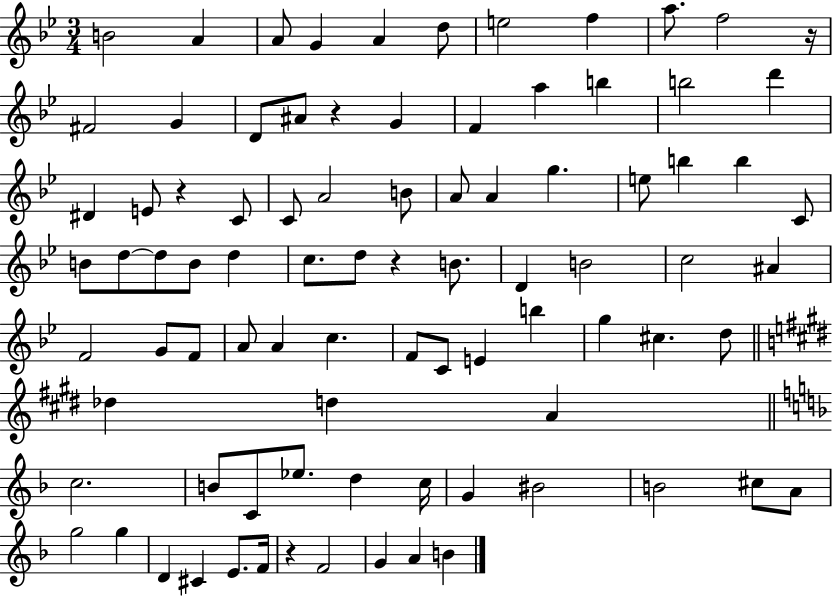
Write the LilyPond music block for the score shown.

{
  \clef treble
  \numericTimeSignature
  \time 3/4
  \key bes \major
  b'2 a'4 | a'8 g'4 a'4 d''8 | e''2 f''4 | a''8. f''2 r16 | \break fis'2 g'4 | d'8 ais'8 r4 g'4 | f'4 a''4 b''4 | b''2 d'''4 | \break dis'4 e'8 r4 c'8 | c'8 a'2 b'8 | a'8 a'4 g''4. | e''8 b''4 b''4 c'8 | \break b'8 d''8~ d''8 b'8 d''4 | c''8. d''8 r4 b'8. | d'4 b'2 | c''2 ais'4 | \break f'2 g'8 f'8 | a'8 a'4 c''4. | f'8 c'8 e'4 b''4 | g''4 cis''4. d''8 | \break \bar "||" \break \key e \major des''4 d''4 a'4 | \bar "||" \break \key d \minor c''2. | b'8 c'8 ees''8. d''4 c''16 | g'4 bis'2 | b'2 cis''8 a'8 | \break g''2 g''4 | d'4 cis'4 e'8. f'16 | r4 f'2 | g'4 a'4 b'4 | \break \bar "|."
}